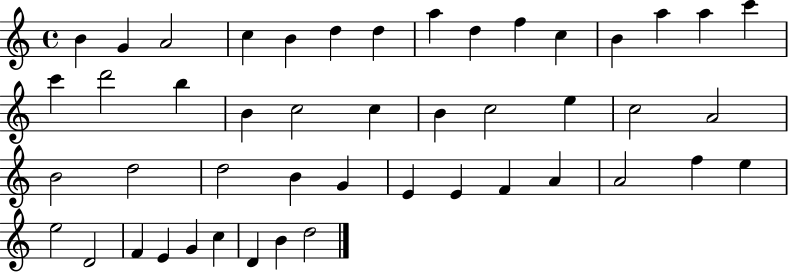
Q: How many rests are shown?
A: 0